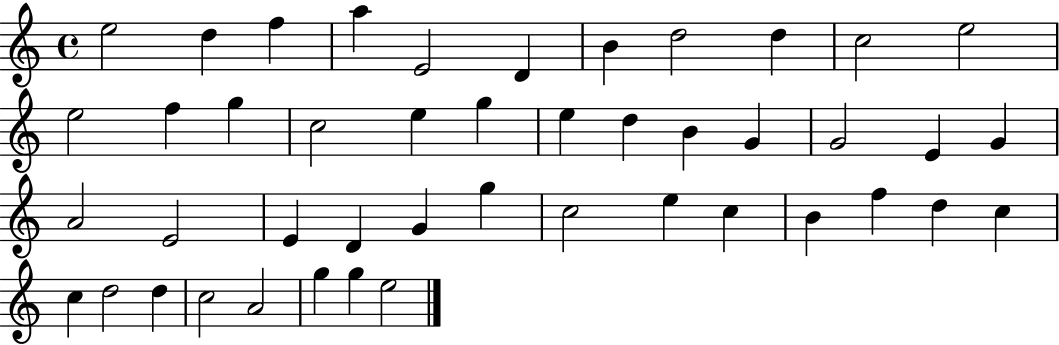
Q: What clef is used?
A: treble